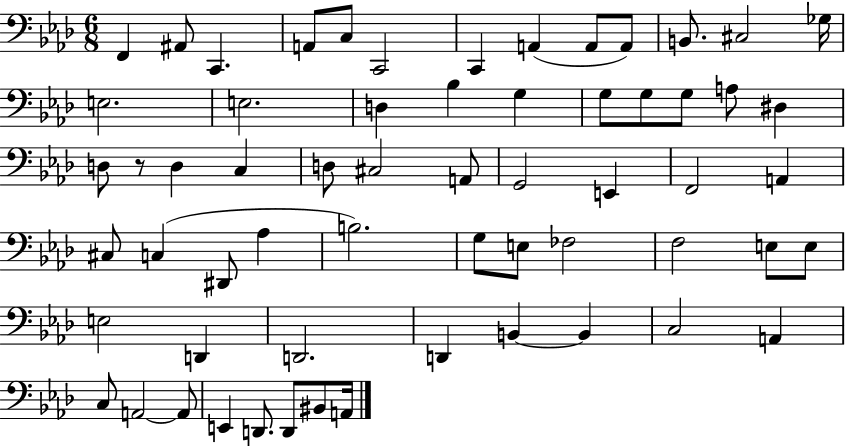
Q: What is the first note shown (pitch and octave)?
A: F2